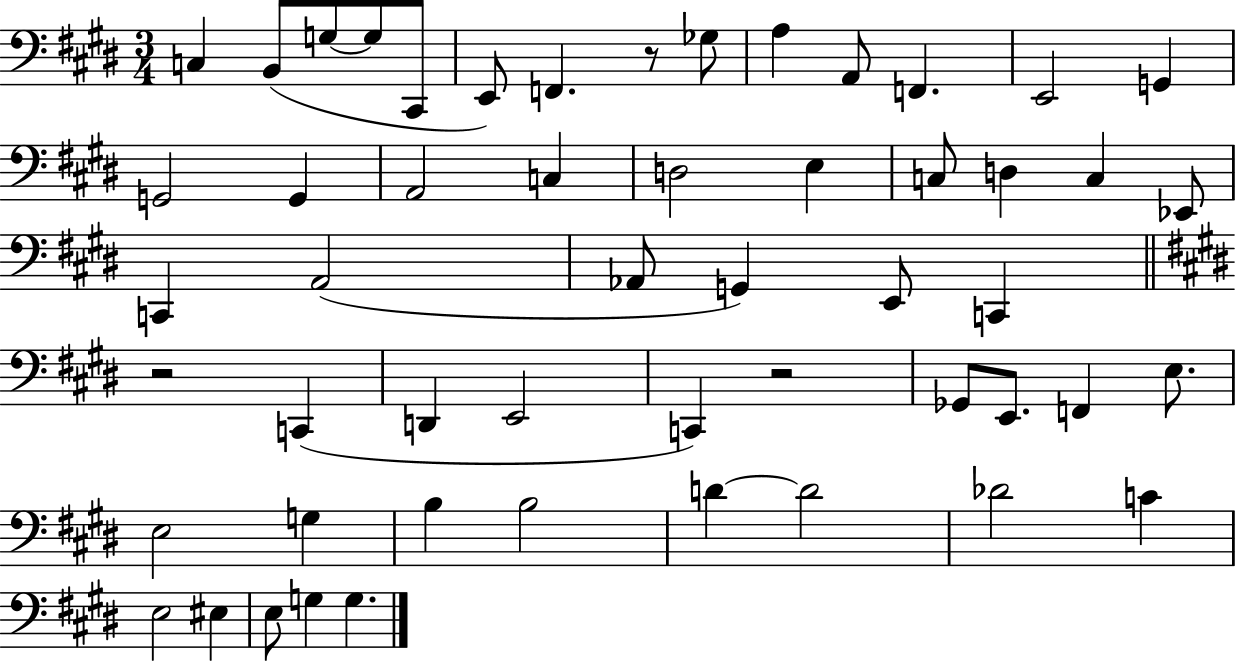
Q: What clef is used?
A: bass